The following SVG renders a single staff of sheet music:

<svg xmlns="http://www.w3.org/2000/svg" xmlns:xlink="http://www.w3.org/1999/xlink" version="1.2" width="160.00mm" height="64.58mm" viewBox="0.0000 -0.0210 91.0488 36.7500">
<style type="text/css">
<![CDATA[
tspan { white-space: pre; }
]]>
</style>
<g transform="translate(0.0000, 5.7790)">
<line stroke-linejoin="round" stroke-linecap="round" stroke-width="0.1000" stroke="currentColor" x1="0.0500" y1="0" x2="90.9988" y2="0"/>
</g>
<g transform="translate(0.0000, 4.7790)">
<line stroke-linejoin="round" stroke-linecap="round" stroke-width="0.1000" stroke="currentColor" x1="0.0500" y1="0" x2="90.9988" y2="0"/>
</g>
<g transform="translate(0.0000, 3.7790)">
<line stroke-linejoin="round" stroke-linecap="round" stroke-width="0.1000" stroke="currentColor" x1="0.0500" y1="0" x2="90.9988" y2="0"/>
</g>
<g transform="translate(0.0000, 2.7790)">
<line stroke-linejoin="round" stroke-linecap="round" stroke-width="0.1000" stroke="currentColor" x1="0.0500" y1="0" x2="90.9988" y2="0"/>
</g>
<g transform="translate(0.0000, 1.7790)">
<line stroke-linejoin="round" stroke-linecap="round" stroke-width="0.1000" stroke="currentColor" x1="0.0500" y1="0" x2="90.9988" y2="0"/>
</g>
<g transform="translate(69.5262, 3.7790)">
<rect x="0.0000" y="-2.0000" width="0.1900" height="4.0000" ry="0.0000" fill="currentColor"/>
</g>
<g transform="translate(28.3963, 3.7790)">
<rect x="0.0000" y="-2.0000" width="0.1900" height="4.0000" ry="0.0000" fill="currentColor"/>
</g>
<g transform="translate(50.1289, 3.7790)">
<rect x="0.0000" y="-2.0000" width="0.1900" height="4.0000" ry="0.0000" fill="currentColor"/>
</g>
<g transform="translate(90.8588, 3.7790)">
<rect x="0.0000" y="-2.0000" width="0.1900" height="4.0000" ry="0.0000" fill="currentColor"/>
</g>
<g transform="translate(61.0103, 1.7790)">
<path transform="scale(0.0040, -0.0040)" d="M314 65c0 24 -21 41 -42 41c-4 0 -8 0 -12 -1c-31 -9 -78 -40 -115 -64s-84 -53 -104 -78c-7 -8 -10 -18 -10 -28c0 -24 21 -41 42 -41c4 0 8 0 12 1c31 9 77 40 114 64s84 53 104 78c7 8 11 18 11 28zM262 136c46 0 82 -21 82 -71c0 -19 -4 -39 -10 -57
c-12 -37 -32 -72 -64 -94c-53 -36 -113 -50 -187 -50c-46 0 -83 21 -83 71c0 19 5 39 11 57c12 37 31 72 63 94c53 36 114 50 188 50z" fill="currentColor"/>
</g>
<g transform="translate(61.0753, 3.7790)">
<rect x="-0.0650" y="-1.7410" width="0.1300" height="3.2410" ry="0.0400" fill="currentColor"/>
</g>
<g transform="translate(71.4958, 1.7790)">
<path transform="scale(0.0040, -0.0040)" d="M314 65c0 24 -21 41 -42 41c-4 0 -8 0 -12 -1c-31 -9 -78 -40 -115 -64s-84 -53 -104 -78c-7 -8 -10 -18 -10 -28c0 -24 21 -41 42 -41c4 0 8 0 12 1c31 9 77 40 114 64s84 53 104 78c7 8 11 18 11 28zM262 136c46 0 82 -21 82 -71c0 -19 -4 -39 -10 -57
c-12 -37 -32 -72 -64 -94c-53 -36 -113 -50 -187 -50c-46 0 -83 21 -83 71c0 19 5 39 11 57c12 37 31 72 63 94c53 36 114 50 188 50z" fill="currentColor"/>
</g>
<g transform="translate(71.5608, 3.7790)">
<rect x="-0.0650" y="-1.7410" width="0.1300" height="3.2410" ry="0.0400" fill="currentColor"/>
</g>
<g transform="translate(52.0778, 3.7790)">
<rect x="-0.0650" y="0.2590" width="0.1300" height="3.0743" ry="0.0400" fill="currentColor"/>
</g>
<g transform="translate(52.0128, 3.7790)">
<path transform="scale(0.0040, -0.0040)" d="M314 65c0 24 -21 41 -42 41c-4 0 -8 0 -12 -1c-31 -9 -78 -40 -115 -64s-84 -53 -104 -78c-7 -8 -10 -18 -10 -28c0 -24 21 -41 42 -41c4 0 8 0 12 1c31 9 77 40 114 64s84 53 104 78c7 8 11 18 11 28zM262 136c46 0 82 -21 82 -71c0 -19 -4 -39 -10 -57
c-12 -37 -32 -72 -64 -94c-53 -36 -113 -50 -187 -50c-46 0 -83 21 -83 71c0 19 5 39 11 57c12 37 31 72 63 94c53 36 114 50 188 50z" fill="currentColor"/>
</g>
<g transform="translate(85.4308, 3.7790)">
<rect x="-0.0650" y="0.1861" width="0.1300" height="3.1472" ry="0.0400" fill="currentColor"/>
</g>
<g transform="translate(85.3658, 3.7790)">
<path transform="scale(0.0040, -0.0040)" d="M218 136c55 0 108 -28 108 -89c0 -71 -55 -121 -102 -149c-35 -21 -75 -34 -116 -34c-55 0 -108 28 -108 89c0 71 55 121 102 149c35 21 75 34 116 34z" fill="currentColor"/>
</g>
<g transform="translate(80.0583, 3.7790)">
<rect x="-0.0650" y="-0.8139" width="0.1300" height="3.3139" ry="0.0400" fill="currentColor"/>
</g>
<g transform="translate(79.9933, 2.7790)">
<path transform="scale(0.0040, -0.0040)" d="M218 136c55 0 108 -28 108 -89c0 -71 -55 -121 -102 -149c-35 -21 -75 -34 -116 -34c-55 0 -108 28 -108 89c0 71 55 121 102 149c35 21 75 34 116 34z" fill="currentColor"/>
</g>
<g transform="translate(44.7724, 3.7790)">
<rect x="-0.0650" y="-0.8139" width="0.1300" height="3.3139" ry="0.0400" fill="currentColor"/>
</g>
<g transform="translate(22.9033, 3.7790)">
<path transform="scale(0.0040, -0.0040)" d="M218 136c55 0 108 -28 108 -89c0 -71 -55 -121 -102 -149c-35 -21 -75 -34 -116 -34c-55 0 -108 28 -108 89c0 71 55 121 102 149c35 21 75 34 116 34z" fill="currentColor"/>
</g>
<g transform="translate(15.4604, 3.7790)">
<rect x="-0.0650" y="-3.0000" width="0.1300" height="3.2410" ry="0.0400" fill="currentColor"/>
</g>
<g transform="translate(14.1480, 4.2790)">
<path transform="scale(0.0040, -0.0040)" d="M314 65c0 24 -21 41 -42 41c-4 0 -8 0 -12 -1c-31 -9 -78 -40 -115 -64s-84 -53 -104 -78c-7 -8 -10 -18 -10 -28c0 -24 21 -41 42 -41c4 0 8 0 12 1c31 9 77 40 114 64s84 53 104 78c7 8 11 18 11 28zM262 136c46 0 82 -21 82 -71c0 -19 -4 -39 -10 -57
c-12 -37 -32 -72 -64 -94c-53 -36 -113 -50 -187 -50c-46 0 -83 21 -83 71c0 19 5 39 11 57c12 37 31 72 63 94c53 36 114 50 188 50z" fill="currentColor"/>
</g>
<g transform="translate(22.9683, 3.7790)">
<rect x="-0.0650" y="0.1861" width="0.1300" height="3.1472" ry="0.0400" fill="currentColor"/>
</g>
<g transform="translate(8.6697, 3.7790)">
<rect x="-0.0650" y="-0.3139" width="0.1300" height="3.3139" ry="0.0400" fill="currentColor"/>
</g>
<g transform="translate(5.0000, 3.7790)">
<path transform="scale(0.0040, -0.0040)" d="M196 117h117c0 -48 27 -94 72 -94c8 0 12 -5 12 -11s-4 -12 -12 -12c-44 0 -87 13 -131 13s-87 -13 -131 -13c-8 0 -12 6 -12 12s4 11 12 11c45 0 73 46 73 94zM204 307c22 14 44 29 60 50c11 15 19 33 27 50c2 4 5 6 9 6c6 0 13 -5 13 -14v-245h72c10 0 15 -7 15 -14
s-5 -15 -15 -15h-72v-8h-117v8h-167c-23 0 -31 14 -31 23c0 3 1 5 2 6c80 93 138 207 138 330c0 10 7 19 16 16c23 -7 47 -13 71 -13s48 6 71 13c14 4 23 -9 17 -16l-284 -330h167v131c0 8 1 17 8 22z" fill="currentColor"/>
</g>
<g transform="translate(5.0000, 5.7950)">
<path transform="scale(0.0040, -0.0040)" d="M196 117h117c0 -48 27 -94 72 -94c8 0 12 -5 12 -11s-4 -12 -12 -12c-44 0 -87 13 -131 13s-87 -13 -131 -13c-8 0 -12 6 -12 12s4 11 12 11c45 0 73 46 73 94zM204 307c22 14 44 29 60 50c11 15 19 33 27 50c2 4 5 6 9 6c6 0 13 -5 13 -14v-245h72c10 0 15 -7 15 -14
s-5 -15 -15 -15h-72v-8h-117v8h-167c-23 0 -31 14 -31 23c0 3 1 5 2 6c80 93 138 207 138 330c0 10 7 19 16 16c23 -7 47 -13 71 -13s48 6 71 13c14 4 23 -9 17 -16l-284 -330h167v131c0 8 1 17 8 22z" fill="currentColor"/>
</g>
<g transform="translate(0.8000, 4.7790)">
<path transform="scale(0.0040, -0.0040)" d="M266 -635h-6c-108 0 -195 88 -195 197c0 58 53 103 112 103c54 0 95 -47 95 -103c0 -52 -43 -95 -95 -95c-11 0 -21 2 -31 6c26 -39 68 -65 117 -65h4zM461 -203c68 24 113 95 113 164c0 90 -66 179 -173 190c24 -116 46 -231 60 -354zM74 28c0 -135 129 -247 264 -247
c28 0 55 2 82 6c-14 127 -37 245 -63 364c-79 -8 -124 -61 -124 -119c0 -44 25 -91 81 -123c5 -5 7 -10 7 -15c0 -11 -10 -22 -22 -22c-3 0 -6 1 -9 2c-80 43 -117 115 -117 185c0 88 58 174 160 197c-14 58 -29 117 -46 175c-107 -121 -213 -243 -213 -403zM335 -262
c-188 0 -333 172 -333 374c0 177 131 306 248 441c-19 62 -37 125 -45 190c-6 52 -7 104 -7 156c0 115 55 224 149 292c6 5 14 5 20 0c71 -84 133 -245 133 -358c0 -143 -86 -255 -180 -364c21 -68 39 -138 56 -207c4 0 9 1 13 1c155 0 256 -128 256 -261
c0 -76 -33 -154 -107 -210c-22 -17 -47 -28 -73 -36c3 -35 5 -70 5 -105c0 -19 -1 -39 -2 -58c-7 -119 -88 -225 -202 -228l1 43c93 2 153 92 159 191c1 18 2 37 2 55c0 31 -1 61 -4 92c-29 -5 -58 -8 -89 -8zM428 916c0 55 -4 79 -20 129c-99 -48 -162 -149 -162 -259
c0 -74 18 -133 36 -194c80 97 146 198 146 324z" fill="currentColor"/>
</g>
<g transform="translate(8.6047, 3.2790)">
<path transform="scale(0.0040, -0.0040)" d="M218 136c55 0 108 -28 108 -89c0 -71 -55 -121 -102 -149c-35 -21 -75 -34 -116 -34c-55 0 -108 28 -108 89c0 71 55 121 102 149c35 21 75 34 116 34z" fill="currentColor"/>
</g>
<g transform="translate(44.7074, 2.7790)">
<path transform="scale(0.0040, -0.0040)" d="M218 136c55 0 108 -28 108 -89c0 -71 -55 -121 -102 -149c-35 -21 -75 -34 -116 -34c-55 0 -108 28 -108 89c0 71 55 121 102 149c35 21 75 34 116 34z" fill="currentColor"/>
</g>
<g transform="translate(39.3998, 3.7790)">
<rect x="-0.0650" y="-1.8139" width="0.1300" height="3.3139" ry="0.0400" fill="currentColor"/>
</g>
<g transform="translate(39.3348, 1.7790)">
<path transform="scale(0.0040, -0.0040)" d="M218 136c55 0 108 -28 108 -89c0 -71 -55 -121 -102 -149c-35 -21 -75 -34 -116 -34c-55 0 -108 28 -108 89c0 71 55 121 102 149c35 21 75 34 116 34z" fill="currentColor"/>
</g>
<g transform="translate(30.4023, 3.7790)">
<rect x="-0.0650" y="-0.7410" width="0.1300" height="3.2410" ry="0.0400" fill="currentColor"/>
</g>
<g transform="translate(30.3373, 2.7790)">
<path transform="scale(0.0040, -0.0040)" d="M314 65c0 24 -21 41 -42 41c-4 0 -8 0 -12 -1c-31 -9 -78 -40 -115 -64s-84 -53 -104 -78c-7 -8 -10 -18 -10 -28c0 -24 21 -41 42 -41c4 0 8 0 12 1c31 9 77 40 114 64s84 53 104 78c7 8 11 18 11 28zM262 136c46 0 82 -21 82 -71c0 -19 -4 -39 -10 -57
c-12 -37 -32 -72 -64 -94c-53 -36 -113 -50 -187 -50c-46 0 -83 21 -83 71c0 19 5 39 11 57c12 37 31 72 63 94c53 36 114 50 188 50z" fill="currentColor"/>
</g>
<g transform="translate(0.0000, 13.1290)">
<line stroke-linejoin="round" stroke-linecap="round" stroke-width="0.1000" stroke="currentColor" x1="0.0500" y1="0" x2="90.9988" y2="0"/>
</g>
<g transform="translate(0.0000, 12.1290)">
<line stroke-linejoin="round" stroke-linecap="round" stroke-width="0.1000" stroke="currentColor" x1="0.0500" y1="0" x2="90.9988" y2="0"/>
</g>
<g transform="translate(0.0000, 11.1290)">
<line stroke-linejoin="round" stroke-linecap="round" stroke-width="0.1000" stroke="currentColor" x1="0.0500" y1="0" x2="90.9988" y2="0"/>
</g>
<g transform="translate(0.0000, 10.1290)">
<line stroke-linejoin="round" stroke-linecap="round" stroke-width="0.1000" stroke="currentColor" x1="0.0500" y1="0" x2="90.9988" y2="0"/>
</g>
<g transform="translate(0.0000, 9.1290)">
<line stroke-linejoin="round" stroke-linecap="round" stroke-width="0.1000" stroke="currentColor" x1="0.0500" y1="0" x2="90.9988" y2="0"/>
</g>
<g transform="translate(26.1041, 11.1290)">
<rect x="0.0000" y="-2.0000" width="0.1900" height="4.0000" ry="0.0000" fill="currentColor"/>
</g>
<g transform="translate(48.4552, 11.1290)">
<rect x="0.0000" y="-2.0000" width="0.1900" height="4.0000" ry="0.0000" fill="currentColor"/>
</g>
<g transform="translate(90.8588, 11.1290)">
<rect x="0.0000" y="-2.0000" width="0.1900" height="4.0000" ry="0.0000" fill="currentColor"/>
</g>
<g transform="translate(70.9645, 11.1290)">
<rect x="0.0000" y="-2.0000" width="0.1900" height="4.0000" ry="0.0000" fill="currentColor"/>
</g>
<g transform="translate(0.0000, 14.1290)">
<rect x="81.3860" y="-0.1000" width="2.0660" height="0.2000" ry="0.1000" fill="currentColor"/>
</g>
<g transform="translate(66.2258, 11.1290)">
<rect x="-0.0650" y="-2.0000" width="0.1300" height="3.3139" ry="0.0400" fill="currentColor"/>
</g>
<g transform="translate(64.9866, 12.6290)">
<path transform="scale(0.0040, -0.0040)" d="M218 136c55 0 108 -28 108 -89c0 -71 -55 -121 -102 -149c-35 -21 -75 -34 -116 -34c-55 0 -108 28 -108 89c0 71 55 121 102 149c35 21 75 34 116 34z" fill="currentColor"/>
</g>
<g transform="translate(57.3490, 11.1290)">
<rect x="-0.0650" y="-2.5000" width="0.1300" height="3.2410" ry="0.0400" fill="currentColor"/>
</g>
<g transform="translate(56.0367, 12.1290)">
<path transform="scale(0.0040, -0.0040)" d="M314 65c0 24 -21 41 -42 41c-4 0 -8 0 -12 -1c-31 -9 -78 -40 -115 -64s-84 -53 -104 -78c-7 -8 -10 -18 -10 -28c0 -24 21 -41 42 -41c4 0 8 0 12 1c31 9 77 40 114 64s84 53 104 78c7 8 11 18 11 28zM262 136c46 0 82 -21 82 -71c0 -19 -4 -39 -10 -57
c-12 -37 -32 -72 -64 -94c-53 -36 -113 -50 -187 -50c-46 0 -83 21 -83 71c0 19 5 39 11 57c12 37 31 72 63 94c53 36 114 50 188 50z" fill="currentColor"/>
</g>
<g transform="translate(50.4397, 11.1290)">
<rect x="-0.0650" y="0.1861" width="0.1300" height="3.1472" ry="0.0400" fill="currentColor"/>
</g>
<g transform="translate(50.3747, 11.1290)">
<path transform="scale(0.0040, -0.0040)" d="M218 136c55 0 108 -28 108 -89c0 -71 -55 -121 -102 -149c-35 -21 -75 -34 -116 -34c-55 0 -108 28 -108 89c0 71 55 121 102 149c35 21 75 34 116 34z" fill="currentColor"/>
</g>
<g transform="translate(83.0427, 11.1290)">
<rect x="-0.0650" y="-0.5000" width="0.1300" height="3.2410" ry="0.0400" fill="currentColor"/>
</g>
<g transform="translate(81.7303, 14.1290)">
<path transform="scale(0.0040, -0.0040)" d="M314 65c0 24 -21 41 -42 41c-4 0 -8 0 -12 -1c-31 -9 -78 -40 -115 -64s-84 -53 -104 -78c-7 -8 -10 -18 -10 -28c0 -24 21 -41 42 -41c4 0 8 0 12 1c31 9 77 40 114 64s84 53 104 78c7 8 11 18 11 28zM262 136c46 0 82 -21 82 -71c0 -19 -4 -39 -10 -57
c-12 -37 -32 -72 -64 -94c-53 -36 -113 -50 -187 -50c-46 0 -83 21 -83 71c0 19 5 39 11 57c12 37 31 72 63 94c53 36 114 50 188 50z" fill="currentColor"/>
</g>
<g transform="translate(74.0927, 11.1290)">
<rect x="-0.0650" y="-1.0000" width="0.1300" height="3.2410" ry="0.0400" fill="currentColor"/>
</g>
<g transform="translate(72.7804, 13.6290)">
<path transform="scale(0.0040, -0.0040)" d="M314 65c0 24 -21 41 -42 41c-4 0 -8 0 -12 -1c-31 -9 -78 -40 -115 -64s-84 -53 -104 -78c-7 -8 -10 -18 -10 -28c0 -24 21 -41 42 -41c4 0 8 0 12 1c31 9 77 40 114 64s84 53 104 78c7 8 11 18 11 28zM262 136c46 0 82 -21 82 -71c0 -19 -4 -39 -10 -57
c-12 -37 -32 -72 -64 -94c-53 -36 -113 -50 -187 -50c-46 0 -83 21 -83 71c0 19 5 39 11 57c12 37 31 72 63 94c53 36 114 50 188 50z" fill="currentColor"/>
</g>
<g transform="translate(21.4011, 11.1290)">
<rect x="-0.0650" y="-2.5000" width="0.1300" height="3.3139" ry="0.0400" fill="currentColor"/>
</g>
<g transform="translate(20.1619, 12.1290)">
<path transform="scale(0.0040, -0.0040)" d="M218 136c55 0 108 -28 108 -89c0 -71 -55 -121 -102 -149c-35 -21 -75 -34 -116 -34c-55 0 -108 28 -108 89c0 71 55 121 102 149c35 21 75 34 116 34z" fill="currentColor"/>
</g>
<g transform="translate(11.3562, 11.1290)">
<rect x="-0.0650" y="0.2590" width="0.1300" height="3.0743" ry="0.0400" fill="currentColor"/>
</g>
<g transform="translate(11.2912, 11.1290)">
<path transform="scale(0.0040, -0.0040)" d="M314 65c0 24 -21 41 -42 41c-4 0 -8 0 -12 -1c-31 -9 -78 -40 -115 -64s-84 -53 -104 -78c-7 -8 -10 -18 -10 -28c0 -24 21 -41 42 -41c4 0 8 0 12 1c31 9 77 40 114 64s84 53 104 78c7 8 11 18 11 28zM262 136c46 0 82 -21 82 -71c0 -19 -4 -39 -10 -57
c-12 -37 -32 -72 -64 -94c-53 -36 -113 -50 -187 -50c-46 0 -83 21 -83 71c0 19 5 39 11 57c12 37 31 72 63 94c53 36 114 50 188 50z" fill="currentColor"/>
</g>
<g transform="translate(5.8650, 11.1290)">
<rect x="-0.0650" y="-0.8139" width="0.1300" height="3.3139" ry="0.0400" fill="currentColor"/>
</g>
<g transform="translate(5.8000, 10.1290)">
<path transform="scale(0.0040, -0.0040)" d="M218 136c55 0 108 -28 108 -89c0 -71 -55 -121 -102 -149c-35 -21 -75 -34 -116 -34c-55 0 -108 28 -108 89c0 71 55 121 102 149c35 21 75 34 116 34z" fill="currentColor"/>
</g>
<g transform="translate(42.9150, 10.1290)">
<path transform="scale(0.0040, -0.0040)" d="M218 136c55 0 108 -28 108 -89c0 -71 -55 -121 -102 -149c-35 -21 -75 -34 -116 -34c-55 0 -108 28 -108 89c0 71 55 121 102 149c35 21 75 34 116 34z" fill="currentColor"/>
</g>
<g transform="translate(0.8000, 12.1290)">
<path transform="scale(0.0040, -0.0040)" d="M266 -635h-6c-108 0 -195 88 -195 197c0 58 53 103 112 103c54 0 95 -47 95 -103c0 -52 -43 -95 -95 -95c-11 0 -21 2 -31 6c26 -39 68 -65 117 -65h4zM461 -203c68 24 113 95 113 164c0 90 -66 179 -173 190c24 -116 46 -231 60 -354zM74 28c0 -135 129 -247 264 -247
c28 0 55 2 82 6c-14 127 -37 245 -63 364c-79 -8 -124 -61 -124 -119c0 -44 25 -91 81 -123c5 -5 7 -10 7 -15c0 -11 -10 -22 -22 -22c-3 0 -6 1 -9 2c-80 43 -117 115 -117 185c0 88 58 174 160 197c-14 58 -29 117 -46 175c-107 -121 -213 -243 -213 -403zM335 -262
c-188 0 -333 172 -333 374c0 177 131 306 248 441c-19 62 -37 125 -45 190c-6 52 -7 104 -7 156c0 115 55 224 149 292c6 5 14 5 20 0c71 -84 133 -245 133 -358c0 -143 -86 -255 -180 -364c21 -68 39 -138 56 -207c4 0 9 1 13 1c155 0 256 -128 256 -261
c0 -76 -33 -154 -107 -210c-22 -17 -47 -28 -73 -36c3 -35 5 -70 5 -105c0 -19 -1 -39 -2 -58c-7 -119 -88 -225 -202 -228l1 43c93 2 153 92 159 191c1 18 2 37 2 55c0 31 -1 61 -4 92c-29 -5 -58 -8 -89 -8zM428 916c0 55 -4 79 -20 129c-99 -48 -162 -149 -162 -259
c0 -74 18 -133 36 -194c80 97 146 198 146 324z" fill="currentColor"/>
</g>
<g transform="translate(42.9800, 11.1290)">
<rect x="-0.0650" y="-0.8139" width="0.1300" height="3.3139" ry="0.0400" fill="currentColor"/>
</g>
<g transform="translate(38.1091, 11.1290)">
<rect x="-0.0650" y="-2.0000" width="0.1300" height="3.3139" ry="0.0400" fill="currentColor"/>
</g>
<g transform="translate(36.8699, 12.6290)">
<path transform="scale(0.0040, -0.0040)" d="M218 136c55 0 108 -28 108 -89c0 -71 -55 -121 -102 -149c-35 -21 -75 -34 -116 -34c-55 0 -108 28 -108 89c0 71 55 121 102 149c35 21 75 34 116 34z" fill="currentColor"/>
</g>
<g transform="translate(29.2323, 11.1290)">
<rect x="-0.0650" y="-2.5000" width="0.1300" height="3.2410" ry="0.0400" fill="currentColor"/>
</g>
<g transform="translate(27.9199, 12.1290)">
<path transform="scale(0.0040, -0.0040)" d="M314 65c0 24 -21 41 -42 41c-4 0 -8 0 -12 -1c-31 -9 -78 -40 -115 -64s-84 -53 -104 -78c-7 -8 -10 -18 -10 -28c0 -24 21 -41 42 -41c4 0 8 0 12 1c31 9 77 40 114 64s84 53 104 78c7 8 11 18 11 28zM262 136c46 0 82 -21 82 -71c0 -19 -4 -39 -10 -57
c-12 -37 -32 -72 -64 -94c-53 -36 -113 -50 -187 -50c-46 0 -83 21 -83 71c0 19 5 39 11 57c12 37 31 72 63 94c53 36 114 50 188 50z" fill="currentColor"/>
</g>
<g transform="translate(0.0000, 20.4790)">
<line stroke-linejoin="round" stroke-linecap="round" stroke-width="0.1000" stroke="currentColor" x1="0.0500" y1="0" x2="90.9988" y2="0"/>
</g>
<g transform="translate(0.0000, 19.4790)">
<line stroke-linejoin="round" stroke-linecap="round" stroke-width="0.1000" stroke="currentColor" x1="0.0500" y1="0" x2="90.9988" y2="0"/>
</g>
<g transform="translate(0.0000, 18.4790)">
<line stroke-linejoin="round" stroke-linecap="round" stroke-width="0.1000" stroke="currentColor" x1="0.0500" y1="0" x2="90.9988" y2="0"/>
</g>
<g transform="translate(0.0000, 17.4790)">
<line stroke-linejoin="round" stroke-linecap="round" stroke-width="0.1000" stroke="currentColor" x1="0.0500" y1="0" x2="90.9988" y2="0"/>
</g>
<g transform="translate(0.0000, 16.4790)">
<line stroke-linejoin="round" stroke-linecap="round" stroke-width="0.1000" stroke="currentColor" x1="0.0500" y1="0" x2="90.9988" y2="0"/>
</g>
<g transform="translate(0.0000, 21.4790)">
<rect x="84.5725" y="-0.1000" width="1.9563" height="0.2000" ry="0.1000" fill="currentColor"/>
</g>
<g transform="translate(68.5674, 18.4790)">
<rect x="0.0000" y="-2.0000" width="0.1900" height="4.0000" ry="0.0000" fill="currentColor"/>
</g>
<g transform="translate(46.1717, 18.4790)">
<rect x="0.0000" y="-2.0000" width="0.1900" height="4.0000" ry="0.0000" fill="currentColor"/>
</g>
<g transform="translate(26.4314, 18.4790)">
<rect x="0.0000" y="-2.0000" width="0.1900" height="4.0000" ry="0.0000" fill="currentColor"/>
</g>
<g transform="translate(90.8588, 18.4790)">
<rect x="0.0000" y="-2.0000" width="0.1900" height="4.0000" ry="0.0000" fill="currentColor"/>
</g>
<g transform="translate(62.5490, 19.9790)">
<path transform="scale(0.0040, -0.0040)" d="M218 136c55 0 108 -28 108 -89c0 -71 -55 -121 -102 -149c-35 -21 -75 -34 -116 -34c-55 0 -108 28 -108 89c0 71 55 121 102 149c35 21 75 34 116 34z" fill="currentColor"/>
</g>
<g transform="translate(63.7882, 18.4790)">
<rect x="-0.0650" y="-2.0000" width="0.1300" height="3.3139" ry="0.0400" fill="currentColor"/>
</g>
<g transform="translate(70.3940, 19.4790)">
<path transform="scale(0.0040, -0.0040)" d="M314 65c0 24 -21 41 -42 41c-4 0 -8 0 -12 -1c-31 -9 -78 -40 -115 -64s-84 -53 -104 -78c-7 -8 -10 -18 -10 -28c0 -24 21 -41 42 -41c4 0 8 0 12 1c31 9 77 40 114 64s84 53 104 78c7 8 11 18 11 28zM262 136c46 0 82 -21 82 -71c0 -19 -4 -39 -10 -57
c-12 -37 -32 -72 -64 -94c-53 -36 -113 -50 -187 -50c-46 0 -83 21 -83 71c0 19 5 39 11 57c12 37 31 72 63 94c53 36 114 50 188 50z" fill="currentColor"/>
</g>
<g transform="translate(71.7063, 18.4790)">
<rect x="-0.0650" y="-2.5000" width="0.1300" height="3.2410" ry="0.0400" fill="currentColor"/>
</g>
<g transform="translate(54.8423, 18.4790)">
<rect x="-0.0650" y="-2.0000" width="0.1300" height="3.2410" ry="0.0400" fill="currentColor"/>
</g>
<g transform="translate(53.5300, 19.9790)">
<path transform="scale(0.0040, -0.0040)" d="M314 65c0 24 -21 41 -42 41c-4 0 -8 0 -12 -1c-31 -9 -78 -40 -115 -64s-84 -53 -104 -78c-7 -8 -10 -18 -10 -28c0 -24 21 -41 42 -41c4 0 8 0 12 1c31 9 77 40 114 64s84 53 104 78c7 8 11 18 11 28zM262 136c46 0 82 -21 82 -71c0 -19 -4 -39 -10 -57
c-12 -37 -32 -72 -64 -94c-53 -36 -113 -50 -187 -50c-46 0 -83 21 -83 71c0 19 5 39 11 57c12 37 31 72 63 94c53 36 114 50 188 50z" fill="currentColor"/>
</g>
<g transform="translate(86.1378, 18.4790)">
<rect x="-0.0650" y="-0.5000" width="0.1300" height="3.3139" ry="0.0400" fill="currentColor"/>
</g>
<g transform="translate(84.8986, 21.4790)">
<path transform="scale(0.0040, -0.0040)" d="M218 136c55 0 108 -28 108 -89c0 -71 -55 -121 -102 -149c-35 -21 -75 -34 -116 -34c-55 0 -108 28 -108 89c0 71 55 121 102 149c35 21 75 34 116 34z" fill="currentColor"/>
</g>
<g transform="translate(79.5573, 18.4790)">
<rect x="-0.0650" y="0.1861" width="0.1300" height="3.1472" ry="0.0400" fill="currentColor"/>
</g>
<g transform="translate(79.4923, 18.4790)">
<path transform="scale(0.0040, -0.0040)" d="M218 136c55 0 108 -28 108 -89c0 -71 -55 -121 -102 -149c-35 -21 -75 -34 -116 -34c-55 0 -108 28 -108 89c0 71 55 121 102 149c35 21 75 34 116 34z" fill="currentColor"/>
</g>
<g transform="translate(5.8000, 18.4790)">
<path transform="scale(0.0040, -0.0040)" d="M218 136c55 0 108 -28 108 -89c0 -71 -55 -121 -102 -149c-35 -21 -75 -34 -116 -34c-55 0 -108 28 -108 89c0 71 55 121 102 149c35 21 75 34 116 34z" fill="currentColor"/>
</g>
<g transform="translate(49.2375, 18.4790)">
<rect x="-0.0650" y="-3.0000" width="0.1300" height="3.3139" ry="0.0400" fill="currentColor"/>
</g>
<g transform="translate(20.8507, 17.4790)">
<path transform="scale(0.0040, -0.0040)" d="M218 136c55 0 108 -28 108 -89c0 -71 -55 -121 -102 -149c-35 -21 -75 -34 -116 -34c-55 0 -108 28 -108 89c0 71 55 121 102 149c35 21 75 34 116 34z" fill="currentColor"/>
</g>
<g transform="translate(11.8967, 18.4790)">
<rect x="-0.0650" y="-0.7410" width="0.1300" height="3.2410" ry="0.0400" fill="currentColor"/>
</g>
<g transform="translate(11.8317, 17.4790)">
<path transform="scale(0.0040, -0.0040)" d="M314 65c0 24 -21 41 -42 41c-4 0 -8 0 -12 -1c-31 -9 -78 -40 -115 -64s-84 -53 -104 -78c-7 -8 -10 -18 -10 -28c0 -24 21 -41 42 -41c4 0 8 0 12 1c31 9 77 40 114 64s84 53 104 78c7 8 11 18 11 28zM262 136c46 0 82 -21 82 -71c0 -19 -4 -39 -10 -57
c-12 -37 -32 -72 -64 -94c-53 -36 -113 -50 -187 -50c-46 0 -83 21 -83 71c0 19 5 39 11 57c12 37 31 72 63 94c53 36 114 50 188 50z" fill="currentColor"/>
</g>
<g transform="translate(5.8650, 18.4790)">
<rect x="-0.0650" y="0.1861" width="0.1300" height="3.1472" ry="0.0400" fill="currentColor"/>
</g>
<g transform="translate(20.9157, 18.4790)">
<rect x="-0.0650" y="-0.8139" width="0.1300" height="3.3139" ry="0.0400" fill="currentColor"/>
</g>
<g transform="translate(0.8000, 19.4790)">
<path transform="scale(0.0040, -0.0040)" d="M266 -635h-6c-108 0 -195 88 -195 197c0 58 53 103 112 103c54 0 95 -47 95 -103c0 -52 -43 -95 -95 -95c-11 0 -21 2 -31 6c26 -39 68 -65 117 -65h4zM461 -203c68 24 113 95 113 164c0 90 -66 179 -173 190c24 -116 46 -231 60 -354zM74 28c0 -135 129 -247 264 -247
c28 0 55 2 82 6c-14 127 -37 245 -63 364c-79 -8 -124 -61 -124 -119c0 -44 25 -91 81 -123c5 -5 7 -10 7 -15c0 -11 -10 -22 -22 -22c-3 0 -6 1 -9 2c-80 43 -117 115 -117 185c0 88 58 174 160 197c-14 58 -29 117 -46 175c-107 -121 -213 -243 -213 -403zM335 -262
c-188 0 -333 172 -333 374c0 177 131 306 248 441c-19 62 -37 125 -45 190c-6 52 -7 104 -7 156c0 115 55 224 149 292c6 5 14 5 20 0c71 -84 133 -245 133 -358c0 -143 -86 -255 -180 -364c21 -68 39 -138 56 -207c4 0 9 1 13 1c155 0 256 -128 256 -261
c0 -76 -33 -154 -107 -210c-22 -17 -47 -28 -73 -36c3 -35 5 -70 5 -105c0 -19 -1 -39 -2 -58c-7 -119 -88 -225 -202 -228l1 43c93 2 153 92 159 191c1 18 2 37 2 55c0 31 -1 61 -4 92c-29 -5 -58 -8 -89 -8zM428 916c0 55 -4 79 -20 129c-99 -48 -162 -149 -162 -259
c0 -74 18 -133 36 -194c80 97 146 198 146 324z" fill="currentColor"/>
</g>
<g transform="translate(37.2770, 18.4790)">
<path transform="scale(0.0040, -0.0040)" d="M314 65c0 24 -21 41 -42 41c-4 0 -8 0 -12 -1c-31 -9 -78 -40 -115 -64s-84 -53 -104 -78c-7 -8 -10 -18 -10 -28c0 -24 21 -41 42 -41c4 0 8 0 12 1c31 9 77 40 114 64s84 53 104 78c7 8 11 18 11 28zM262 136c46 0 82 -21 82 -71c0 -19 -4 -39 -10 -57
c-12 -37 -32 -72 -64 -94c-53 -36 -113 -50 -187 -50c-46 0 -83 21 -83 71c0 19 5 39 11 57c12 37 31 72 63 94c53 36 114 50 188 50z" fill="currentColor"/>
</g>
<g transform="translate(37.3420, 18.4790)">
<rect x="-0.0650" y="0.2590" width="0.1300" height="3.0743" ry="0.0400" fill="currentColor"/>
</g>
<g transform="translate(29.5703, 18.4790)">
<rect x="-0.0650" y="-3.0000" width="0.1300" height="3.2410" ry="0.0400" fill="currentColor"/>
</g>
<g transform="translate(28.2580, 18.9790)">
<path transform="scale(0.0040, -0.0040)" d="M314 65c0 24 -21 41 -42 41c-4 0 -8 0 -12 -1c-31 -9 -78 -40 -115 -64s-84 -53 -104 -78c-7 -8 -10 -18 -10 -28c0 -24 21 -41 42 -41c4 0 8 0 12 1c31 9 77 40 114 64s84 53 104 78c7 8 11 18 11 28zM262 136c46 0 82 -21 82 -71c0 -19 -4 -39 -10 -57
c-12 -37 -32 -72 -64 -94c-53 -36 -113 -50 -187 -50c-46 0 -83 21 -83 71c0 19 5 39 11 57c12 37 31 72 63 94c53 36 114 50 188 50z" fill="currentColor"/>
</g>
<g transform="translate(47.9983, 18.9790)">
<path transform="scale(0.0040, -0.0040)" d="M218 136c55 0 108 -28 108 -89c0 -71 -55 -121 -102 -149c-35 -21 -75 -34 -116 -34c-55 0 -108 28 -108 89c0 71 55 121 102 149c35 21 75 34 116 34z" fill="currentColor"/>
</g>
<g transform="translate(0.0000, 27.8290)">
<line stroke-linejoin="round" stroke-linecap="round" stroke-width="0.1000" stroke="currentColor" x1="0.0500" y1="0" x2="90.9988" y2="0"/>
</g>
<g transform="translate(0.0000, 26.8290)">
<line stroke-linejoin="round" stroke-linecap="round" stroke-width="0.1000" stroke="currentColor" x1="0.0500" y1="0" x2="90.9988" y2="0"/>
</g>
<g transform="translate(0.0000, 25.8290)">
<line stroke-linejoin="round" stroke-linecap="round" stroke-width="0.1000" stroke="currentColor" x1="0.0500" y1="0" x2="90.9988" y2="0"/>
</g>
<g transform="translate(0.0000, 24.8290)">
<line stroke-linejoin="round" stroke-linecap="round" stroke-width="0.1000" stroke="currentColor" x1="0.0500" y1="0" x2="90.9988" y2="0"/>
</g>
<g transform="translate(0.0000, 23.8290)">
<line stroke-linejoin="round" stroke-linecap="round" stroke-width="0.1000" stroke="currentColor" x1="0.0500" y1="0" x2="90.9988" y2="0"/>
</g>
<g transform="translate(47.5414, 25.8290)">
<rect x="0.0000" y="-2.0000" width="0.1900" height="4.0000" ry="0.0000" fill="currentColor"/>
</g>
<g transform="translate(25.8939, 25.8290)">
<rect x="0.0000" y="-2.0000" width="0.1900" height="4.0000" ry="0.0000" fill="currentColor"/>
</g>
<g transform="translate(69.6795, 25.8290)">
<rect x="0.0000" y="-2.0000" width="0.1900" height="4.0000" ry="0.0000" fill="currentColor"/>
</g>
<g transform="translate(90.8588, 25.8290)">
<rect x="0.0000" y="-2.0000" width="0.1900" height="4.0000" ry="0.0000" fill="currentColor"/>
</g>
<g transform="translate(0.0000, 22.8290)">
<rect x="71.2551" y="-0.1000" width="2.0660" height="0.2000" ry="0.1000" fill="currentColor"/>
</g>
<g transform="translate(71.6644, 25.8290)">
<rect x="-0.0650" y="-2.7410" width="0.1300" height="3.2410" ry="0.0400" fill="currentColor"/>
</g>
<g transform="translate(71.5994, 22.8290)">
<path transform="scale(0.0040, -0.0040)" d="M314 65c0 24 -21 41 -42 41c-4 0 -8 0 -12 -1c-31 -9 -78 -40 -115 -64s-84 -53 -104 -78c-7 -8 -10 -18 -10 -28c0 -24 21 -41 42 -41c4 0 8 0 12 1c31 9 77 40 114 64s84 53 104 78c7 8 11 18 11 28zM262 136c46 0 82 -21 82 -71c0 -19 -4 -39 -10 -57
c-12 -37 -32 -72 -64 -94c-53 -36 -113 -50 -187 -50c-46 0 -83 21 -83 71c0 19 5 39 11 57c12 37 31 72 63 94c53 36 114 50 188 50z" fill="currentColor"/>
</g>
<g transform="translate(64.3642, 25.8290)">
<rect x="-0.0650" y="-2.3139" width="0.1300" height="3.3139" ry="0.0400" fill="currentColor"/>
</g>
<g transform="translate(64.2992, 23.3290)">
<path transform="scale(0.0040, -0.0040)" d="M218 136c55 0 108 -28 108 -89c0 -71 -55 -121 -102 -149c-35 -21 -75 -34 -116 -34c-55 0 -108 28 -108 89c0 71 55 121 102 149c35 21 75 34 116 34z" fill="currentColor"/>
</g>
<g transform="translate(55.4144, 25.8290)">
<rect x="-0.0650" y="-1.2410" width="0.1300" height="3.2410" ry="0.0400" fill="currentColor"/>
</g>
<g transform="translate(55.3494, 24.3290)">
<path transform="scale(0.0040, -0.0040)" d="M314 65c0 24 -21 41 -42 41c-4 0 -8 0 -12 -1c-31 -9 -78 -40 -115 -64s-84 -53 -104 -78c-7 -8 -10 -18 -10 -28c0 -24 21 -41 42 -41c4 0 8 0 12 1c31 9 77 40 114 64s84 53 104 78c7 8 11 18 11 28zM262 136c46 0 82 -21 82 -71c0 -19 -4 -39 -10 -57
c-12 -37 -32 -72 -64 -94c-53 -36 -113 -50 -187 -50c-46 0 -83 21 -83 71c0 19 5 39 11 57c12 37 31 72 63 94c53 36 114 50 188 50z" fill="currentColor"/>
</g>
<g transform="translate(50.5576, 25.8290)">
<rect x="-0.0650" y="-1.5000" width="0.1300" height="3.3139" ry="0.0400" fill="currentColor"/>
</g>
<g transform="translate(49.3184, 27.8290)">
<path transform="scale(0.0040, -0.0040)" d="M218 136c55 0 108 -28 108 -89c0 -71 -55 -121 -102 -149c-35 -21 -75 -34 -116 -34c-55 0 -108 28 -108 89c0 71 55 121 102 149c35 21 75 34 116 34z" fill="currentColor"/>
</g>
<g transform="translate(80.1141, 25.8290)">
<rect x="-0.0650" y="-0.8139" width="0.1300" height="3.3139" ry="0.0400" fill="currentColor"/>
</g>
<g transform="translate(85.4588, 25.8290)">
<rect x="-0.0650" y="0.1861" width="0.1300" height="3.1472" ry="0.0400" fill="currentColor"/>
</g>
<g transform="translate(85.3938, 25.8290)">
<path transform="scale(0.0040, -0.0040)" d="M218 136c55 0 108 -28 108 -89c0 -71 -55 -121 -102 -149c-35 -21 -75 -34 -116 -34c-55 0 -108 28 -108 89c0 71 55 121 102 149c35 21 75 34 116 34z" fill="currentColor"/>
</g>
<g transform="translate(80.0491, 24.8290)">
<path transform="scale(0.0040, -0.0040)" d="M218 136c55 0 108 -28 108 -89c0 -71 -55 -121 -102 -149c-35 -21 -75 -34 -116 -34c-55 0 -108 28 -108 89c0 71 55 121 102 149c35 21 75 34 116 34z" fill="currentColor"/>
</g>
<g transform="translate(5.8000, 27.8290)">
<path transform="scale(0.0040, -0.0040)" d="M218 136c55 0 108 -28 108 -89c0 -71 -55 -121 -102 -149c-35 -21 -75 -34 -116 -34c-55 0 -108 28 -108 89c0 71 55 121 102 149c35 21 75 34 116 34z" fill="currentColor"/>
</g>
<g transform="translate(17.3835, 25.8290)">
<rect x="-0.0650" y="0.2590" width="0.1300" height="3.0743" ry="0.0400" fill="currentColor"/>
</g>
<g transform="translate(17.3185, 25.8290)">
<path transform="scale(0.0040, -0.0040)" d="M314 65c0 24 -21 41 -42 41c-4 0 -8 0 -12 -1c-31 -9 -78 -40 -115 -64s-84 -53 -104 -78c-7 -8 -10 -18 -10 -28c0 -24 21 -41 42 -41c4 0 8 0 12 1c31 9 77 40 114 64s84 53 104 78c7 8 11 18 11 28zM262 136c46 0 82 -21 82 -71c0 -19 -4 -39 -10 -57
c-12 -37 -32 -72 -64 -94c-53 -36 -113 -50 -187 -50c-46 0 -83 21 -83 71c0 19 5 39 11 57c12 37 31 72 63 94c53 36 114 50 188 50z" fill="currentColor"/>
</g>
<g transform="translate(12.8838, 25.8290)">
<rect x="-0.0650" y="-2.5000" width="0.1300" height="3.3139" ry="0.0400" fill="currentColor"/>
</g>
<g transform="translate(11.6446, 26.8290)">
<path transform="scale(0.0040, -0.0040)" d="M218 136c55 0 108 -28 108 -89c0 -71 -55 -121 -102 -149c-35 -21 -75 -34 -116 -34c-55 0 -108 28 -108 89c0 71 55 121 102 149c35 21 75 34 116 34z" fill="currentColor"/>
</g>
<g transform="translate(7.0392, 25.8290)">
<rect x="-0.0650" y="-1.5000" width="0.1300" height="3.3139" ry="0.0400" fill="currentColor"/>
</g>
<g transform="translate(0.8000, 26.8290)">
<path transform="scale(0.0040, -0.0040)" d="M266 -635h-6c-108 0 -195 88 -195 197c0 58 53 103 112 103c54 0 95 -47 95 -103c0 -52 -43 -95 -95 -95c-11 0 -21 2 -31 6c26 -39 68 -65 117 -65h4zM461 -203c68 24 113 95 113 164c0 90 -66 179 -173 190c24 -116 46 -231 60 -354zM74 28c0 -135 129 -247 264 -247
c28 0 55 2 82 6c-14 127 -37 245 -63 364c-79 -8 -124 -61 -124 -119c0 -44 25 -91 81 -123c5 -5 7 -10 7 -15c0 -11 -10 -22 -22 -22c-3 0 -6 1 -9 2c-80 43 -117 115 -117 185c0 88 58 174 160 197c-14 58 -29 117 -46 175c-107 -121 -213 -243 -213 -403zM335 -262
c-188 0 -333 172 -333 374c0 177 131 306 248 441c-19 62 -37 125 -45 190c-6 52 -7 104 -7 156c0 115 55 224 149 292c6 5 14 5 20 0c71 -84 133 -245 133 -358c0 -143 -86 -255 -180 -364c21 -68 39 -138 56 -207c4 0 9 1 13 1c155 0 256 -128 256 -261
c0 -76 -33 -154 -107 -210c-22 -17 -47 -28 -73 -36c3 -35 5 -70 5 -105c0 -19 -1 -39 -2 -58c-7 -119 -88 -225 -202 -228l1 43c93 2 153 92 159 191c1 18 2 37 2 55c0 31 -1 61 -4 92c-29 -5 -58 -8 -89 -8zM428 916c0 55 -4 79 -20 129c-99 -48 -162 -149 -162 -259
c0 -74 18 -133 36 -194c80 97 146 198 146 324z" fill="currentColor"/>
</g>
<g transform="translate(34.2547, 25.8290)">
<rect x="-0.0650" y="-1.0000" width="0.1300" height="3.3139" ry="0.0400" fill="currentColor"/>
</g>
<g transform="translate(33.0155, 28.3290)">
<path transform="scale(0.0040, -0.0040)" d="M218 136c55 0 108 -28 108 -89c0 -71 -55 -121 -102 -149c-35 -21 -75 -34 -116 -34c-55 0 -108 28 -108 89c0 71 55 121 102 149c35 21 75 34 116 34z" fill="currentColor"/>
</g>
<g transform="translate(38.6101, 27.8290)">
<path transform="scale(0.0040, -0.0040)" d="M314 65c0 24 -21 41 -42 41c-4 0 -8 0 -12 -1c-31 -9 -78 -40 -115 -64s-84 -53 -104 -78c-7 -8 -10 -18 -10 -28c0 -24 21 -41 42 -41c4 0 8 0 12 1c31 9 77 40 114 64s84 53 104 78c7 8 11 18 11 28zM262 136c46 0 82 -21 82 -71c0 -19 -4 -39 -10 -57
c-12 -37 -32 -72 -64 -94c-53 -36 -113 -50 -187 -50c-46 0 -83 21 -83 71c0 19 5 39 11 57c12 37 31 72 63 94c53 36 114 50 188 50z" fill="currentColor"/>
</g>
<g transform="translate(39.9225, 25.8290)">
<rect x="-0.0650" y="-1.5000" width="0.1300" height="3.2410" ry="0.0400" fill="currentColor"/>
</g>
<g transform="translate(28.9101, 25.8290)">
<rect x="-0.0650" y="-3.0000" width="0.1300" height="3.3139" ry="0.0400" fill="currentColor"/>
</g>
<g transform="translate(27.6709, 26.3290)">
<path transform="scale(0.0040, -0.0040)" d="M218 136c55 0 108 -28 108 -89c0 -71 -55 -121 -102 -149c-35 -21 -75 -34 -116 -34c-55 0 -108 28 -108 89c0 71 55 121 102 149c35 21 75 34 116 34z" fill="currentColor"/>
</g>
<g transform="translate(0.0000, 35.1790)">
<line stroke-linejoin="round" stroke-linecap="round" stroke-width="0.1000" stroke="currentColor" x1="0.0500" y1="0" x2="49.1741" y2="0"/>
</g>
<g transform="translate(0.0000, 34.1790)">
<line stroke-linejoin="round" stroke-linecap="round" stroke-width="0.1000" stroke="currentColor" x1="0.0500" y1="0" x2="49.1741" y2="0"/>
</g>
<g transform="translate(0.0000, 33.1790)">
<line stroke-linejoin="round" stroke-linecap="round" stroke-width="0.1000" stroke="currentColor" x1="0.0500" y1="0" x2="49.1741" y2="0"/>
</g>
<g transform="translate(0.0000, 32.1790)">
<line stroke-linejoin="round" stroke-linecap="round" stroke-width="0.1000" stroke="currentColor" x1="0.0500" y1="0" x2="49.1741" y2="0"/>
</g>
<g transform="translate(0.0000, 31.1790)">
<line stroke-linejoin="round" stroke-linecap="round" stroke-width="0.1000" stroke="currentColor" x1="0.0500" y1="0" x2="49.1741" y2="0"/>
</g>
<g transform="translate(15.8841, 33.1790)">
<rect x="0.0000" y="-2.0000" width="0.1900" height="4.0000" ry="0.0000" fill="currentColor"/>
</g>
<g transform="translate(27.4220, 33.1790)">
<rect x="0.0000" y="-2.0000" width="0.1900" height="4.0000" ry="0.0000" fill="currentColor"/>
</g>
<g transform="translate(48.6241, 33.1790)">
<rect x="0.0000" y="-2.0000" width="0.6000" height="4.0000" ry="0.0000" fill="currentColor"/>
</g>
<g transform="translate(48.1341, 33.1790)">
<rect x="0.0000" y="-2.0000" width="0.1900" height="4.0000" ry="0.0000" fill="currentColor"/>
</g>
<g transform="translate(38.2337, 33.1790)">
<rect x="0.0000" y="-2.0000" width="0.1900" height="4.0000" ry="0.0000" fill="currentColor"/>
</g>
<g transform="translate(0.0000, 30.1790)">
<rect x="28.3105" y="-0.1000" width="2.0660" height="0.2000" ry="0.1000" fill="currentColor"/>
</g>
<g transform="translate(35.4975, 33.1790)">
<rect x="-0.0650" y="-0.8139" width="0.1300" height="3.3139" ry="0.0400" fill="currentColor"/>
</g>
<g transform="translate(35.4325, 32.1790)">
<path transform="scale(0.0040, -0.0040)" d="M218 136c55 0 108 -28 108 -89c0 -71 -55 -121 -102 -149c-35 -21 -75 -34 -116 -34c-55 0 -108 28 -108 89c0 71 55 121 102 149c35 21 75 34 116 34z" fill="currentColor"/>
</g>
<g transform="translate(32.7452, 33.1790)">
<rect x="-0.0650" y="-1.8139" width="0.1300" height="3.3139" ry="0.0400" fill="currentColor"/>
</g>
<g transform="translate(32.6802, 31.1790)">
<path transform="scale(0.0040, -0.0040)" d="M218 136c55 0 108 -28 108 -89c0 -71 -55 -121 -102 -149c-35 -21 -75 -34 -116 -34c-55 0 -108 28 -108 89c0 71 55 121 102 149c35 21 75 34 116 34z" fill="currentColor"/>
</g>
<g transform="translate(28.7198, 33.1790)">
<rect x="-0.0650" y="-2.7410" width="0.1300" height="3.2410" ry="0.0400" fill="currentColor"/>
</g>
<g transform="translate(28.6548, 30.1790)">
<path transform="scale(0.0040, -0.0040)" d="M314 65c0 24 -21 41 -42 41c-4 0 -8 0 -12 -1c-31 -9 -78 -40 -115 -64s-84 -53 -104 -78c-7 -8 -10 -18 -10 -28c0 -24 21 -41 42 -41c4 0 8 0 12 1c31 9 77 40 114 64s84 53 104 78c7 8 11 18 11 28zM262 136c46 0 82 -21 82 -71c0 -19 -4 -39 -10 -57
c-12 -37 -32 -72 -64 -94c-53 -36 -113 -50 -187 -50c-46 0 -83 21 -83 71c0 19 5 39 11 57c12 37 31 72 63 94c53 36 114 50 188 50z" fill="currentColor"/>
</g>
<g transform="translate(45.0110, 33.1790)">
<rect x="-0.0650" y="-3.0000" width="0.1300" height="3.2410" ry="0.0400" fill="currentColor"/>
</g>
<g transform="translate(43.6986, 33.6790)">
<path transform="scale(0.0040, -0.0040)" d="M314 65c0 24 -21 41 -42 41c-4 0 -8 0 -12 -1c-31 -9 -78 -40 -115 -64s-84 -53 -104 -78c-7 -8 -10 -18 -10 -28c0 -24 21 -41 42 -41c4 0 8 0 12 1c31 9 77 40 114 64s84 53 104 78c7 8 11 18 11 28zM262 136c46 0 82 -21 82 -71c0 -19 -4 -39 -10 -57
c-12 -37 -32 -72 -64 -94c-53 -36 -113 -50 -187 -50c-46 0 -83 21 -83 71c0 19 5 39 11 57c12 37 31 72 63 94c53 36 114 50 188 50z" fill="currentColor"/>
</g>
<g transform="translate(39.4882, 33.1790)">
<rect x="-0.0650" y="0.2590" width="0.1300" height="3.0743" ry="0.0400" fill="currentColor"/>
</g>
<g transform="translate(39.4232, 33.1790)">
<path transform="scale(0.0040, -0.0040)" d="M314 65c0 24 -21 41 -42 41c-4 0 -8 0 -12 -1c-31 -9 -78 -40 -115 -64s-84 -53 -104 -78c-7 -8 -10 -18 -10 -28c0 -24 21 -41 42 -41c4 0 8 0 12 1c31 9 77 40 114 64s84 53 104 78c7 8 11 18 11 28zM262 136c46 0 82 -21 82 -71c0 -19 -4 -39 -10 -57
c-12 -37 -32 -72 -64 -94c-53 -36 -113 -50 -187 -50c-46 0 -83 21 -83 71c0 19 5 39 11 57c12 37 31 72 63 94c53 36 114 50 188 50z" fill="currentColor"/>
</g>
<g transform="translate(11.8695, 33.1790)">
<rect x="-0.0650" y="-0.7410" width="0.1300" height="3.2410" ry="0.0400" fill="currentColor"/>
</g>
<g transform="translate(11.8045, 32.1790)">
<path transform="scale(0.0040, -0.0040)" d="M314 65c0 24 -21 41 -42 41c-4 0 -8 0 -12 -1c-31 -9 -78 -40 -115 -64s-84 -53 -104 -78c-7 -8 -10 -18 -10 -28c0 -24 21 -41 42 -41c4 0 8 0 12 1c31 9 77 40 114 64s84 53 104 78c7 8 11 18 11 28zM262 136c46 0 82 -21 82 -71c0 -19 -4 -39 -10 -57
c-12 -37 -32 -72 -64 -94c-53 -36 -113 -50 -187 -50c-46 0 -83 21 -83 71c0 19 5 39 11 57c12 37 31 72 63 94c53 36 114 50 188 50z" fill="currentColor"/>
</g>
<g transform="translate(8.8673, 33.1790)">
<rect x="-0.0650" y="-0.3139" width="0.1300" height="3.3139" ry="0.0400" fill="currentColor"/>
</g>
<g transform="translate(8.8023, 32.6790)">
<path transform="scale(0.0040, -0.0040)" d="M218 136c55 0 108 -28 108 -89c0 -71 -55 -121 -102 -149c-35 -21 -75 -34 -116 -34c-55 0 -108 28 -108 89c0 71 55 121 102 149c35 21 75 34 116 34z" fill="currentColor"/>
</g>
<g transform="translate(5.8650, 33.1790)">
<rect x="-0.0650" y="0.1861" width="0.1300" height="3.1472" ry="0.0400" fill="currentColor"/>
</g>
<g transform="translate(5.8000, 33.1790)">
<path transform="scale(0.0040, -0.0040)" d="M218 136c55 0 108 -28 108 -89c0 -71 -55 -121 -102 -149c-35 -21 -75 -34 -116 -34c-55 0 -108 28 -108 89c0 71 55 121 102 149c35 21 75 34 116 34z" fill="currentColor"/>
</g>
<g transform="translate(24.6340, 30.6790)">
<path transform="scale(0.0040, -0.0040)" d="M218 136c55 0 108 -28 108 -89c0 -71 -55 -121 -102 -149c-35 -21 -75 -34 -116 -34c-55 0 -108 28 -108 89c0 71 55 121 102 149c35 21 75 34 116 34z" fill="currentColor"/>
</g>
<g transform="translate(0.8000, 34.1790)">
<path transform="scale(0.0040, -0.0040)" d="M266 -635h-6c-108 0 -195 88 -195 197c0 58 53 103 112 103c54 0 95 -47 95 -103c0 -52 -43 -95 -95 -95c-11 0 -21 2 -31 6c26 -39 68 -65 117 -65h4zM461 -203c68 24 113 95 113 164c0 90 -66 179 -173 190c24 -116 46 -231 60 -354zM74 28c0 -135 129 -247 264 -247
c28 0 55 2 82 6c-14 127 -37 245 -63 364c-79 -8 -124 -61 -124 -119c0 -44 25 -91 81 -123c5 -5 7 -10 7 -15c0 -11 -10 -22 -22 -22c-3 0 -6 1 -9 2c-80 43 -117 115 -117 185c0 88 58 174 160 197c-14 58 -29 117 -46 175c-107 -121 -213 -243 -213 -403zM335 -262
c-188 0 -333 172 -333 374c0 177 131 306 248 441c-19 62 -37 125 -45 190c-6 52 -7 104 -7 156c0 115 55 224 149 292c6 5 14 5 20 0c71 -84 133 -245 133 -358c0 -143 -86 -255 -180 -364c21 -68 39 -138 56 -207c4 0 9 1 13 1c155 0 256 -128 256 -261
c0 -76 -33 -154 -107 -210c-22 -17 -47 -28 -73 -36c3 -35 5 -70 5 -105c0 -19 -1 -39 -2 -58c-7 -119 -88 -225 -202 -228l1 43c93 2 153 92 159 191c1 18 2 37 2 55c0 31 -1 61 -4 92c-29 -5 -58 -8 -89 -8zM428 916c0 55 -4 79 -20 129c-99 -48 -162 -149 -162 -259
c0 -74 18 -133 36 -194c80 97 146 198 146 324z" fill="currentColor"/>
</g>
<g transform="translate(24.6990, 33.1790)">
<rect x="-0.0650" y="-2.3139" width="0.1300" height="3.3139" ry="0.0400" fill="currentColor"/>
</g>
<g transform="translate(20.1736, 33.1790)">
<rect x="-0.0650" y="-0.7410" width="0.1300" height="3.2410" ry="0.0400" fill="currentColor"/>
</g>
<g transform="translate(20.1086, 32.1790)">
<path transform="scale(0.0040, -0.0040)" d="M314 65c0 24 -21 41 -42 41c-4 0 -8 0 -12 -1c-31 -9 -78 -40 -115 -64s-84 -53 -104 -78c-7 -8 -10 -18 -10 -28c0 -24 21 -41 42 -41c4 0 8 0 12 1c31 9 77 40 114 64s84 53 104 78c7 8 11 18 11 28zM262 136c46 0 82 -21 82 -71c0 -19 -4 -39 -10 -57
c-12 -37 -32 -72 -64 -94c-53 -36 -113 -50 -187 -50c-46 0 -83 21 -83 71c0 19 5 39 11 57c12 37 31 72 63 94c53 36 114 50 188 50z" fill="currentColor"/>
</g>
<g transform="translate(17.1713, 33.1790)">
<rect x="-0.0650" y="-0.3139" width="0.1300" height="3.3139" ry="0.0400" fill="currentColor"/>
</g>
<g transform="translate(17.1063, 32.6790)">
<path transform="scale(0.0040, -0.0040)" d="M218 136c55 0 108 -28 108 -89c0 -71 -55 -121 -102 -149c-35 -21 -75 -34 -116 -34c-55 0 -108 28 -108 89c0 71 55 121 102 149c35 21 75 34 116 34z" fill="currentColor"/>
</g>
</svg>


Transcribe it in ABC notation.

X:1
T:
M:4/4
L:1/8
K:C
c2 A4 B2 | d4 f2 d2 | B4 f4 | f4 d2 B2 |
d2 B4 G2 | G4 F2 d2 | B2 G4 F2 | D4 C4 |
B2 d4 d2 | A4 B4 | A2 F4 F2 | G4 B2 C2 |
E2 G2 B4 | A2 D2 E4 | E2 e4 g2 | a4 d2 B2 |
B2 c2 d4 | c2 d4 g2 | a4 f2 d2 | B4 A4 |]